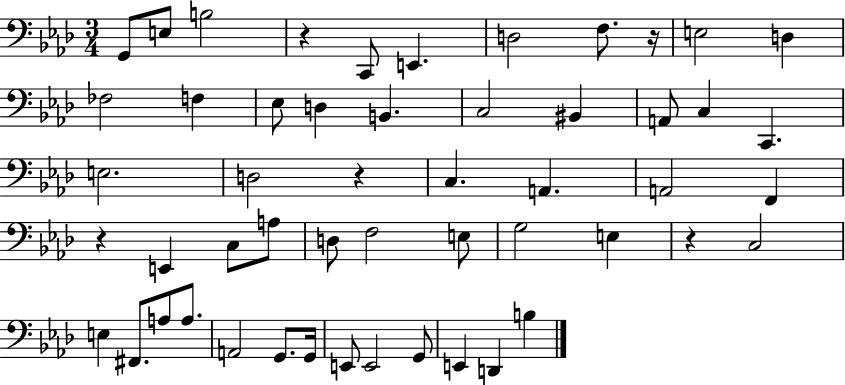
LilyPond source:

{
  \clef bass
  \numericTimeSignature
  \time 3/4
  \key aes \major
  g,8 e8 b2 | r4 c,8 e,4. | d2 f8. r16 | e2 d4 | \break fes2 f4 | ees8 d4 b,4. | c2 bis,4 | a,8 c4 c,4. | \break e2. | d2 r4 | c4. a,4. | a,2 f,4 | \break r4 e,4 c8 a8 | d8 f2 e8 | g2 e4 | r4 c2 | \break e4 fis,8. a8 a8. | a,2 g,8. g,16 | e,8 e,2 g,8 | e,4 d,4 b4 | \break \bar "|."
}